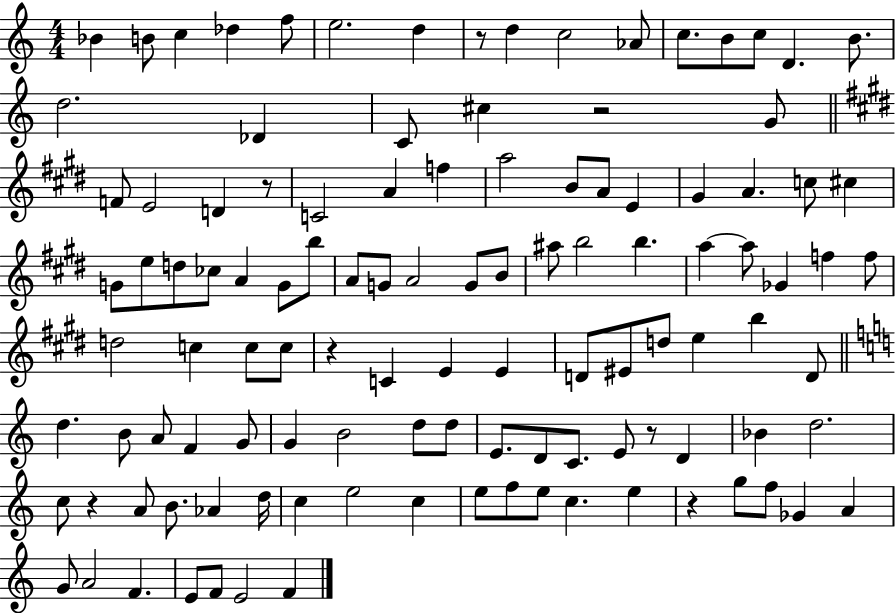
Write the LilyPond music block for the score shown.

{
  \clef treble
  \numericTimeSignature
  \time 4/4
  \key c \major
  bes'4 b'8 c''4 des''4 f''8 | e''2. d''4 | r8 d''4 c''2 aes'8 | c''8. b'8 c''8 d'4. b'8. | \break d''2. des'4 | c'8 cis''4 r2 g'8 | \bar "||" \break \key e \major f'8 e'2 d'4 r8 | c'2 a'4 f''4 | a''2 b'8 a'8 e'4 | gis'4 a'4. c''8 cis''4 | \break g'8 e''8 d''8 ces''8 a'4 g'8 b''8 | a'8 g'8 a'2 g'8 b'8 | ais''8 b''2 b''4. | a''4~ a''8 ges'4 f''4 f''8 | \break d''2 c''4 c''8 c''8 | r4 c'4 e'4 e'4 | d'8 eis'8 d''8 e''4 b''4 d'8 | \bar "||" \break \key c \major d''4. b'8 a'8 f'4 g'8 | g'4 b'2 d''8 d''8 | e'8. d'8 c'8. e'8 r8 d'4 | bes'4 d''2. | \break c''8 r4 a'8 b'8. aes'4 d''16 | c''4 e''2 c''4 | e''8 f''8 e''8 c''4. e''4 | r4 g''8 f''8 ges'4 a'4 | \break g'8 a'2 f'4. | e'8 f'8 e'2 f'4 | \bar "|."
}